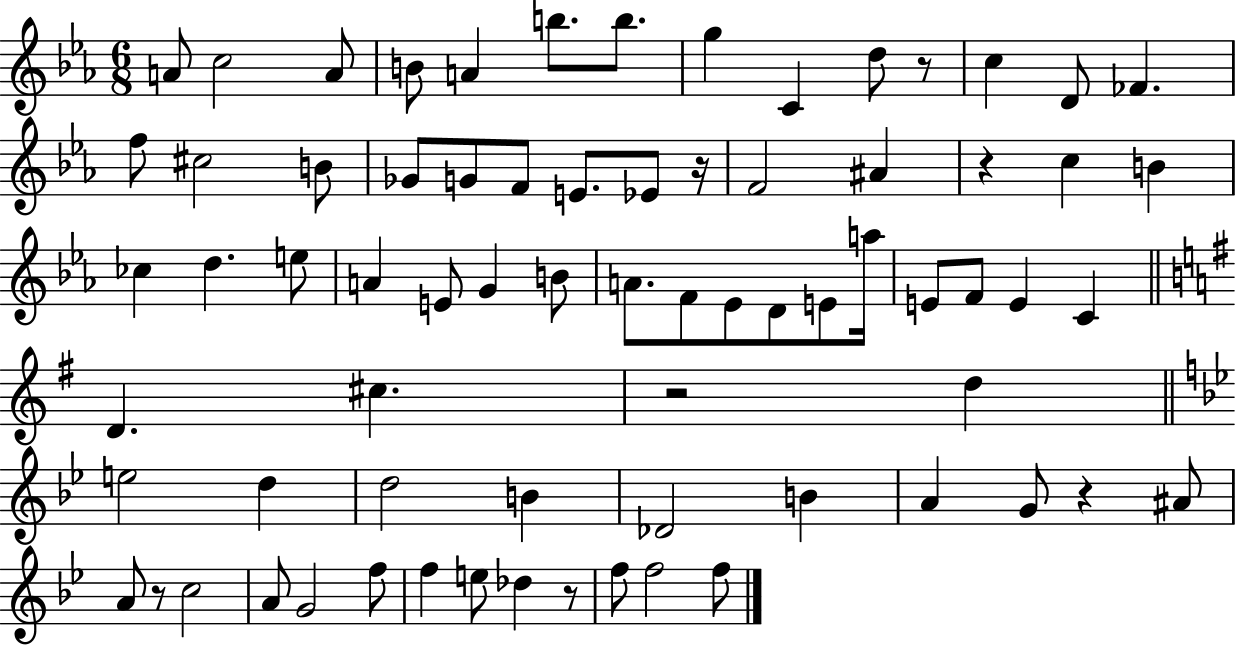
X:1
T:
M:6/8
L:1/8
K:Eb
=A c4 =A | =B =A2 =b3/2 =b3/2 | g2 C2 d z | c2 D _F3 |
f ^c4 =B | _G =G F =E3/2 _E z/2 | F4 ^A2 | z2 c2 =B2 |
_c2 d3 =e | =A2 =E G2 =B | =A3/2 F E D =E =a/2 | =E F =E2 C2 ||
K:G
D3 ^c3 | z4 d2 ||
K:Gm
=e4 d2 | d4 =B2 | _D4 =B2 | A2 G z2 ^A |
A z c4 | A G4 f | f2 =e _d2 z | f f4 f |]